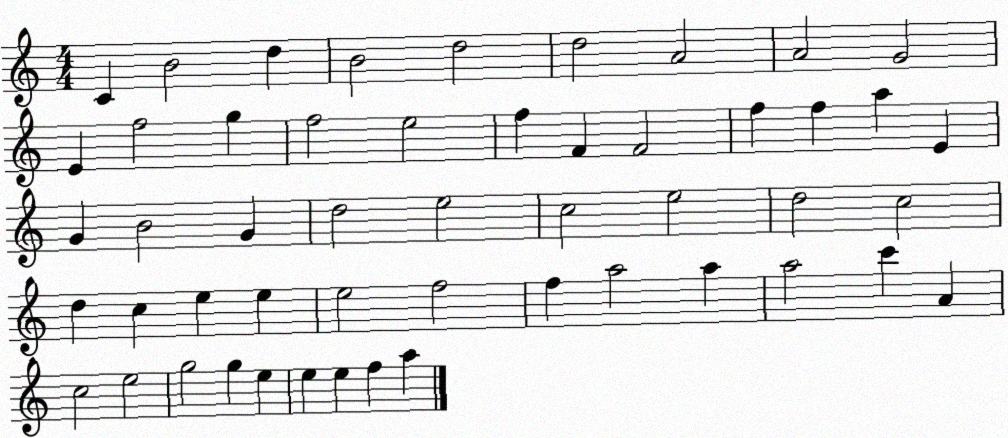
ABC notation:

X:1
T:
M:4/4
L:1/8
K:C
C2 B4 d2 | B4 d4 | d4 A4 | A4 G4 |
E2 f4 g2 | f4 e4 | f2 F2 F4 | f2 f2 a2 E2 |
G2 B4 G2 | d4 e4 | c4 e4 | d4 c4 |
d2 c2 e2 e2 | e4 f4 | f2 a4 a2 | a4 c'2 A2 |
c4 e4 | g4 g2 e2 | e2 e2 f2 a2 |]